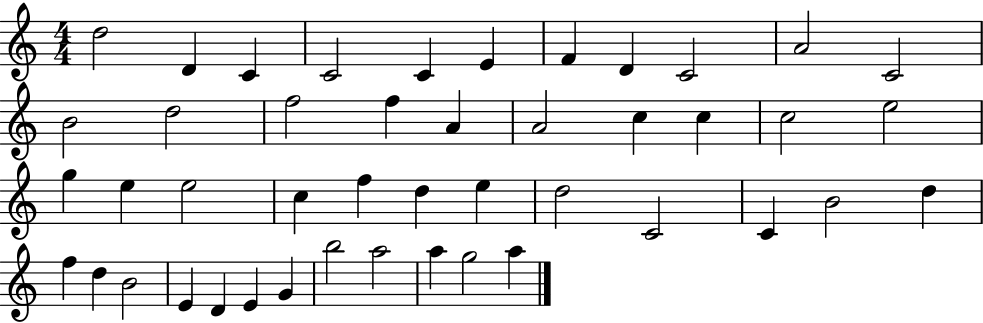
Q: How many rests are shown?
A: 0